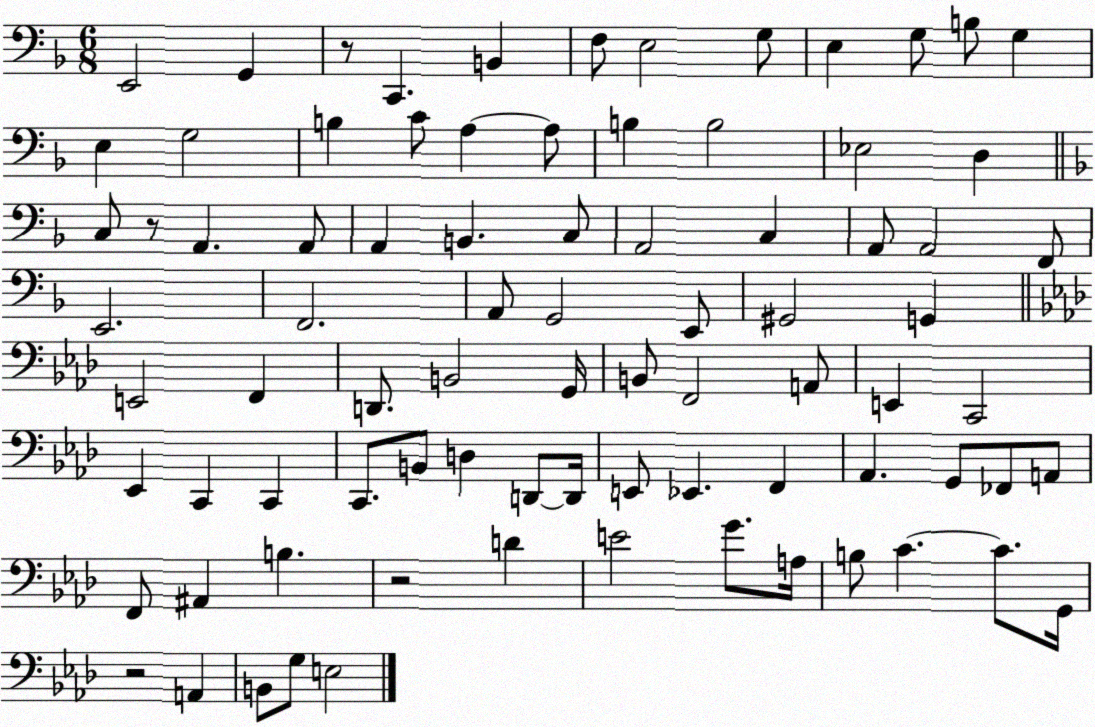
X:1
T:
M:6/8
L:1/8
K:F clef=bass
E,,4 G,,2 | z C,,3 =B,,2 | F, E,4 G, | E,2 G, =B, G,2 |
E,2 G,4 | =B,2 C A,2- A, | =B,2 =B,4 | _E,4 D,2 ||
K:F clef=bass
C, z A,,3 A,, | A,,2 =B,,3 C, | A,,4 C,2 | A,, A,,4 F,, |
E,,6 | F,,6 | A,, G,,4 E,, | ^G,,4 =G,,2 ||
K:Ab clef=bass
=E,,4 F,,2 | =D,,3/2 =B,,4 G,,/2 | =B,, F,,4 =A,, | =E,,2 C,,4 |
E,,2 C,,2 C,,2 | C,,3/2 =B,, =D,2 =D,,- =D,,/2 | =E,, _E,,3 F,,2 | A,,3 G,, _F,, =A,, |
F,, ^A,,2 =B,3 | z4 =D2 | =E4 G3/2 =A,/2 | =B, C3- C3/2 G,,/2 |
z4 =A,,2 | =B,, G, =E,4 |]